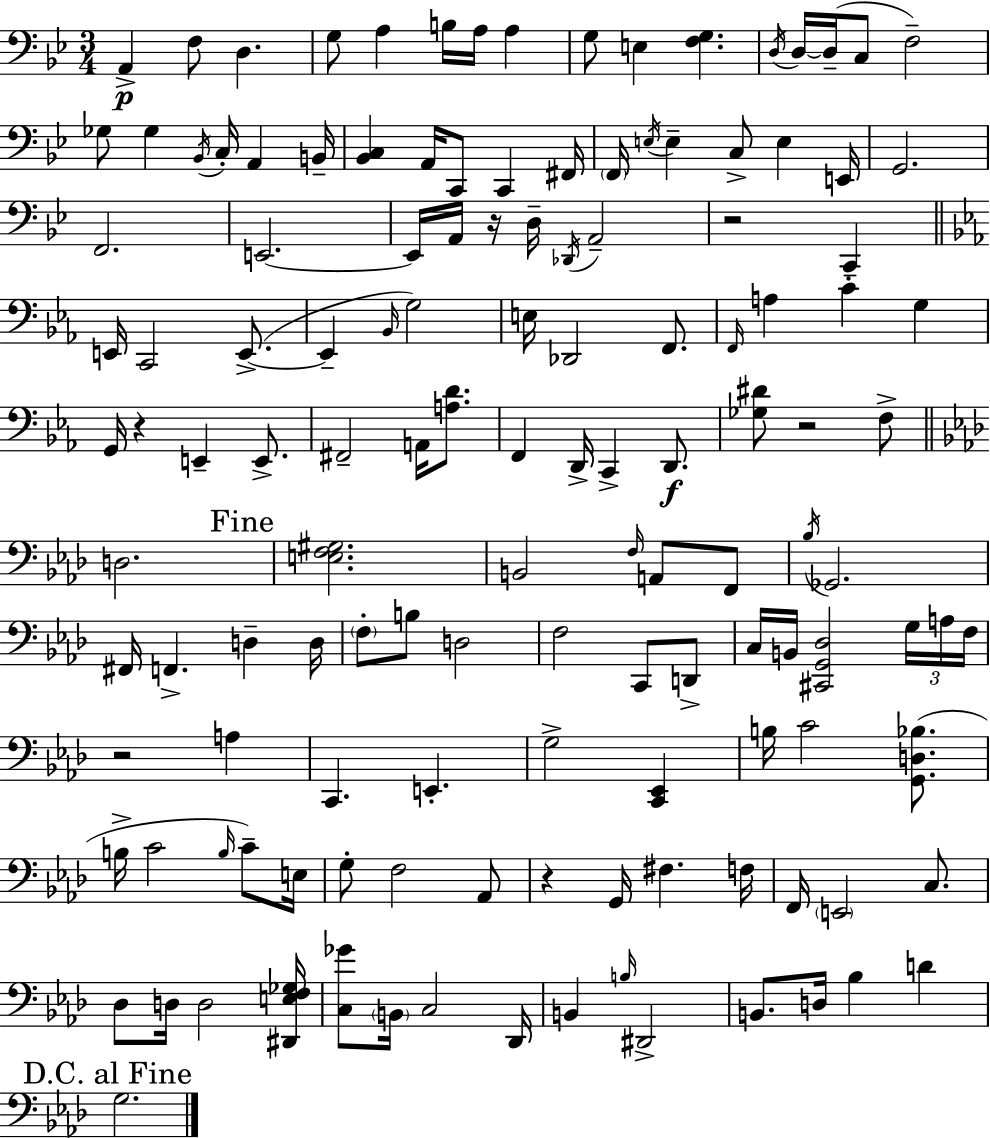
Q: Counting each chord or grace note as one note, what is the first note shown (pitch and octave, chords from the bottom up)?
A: A2